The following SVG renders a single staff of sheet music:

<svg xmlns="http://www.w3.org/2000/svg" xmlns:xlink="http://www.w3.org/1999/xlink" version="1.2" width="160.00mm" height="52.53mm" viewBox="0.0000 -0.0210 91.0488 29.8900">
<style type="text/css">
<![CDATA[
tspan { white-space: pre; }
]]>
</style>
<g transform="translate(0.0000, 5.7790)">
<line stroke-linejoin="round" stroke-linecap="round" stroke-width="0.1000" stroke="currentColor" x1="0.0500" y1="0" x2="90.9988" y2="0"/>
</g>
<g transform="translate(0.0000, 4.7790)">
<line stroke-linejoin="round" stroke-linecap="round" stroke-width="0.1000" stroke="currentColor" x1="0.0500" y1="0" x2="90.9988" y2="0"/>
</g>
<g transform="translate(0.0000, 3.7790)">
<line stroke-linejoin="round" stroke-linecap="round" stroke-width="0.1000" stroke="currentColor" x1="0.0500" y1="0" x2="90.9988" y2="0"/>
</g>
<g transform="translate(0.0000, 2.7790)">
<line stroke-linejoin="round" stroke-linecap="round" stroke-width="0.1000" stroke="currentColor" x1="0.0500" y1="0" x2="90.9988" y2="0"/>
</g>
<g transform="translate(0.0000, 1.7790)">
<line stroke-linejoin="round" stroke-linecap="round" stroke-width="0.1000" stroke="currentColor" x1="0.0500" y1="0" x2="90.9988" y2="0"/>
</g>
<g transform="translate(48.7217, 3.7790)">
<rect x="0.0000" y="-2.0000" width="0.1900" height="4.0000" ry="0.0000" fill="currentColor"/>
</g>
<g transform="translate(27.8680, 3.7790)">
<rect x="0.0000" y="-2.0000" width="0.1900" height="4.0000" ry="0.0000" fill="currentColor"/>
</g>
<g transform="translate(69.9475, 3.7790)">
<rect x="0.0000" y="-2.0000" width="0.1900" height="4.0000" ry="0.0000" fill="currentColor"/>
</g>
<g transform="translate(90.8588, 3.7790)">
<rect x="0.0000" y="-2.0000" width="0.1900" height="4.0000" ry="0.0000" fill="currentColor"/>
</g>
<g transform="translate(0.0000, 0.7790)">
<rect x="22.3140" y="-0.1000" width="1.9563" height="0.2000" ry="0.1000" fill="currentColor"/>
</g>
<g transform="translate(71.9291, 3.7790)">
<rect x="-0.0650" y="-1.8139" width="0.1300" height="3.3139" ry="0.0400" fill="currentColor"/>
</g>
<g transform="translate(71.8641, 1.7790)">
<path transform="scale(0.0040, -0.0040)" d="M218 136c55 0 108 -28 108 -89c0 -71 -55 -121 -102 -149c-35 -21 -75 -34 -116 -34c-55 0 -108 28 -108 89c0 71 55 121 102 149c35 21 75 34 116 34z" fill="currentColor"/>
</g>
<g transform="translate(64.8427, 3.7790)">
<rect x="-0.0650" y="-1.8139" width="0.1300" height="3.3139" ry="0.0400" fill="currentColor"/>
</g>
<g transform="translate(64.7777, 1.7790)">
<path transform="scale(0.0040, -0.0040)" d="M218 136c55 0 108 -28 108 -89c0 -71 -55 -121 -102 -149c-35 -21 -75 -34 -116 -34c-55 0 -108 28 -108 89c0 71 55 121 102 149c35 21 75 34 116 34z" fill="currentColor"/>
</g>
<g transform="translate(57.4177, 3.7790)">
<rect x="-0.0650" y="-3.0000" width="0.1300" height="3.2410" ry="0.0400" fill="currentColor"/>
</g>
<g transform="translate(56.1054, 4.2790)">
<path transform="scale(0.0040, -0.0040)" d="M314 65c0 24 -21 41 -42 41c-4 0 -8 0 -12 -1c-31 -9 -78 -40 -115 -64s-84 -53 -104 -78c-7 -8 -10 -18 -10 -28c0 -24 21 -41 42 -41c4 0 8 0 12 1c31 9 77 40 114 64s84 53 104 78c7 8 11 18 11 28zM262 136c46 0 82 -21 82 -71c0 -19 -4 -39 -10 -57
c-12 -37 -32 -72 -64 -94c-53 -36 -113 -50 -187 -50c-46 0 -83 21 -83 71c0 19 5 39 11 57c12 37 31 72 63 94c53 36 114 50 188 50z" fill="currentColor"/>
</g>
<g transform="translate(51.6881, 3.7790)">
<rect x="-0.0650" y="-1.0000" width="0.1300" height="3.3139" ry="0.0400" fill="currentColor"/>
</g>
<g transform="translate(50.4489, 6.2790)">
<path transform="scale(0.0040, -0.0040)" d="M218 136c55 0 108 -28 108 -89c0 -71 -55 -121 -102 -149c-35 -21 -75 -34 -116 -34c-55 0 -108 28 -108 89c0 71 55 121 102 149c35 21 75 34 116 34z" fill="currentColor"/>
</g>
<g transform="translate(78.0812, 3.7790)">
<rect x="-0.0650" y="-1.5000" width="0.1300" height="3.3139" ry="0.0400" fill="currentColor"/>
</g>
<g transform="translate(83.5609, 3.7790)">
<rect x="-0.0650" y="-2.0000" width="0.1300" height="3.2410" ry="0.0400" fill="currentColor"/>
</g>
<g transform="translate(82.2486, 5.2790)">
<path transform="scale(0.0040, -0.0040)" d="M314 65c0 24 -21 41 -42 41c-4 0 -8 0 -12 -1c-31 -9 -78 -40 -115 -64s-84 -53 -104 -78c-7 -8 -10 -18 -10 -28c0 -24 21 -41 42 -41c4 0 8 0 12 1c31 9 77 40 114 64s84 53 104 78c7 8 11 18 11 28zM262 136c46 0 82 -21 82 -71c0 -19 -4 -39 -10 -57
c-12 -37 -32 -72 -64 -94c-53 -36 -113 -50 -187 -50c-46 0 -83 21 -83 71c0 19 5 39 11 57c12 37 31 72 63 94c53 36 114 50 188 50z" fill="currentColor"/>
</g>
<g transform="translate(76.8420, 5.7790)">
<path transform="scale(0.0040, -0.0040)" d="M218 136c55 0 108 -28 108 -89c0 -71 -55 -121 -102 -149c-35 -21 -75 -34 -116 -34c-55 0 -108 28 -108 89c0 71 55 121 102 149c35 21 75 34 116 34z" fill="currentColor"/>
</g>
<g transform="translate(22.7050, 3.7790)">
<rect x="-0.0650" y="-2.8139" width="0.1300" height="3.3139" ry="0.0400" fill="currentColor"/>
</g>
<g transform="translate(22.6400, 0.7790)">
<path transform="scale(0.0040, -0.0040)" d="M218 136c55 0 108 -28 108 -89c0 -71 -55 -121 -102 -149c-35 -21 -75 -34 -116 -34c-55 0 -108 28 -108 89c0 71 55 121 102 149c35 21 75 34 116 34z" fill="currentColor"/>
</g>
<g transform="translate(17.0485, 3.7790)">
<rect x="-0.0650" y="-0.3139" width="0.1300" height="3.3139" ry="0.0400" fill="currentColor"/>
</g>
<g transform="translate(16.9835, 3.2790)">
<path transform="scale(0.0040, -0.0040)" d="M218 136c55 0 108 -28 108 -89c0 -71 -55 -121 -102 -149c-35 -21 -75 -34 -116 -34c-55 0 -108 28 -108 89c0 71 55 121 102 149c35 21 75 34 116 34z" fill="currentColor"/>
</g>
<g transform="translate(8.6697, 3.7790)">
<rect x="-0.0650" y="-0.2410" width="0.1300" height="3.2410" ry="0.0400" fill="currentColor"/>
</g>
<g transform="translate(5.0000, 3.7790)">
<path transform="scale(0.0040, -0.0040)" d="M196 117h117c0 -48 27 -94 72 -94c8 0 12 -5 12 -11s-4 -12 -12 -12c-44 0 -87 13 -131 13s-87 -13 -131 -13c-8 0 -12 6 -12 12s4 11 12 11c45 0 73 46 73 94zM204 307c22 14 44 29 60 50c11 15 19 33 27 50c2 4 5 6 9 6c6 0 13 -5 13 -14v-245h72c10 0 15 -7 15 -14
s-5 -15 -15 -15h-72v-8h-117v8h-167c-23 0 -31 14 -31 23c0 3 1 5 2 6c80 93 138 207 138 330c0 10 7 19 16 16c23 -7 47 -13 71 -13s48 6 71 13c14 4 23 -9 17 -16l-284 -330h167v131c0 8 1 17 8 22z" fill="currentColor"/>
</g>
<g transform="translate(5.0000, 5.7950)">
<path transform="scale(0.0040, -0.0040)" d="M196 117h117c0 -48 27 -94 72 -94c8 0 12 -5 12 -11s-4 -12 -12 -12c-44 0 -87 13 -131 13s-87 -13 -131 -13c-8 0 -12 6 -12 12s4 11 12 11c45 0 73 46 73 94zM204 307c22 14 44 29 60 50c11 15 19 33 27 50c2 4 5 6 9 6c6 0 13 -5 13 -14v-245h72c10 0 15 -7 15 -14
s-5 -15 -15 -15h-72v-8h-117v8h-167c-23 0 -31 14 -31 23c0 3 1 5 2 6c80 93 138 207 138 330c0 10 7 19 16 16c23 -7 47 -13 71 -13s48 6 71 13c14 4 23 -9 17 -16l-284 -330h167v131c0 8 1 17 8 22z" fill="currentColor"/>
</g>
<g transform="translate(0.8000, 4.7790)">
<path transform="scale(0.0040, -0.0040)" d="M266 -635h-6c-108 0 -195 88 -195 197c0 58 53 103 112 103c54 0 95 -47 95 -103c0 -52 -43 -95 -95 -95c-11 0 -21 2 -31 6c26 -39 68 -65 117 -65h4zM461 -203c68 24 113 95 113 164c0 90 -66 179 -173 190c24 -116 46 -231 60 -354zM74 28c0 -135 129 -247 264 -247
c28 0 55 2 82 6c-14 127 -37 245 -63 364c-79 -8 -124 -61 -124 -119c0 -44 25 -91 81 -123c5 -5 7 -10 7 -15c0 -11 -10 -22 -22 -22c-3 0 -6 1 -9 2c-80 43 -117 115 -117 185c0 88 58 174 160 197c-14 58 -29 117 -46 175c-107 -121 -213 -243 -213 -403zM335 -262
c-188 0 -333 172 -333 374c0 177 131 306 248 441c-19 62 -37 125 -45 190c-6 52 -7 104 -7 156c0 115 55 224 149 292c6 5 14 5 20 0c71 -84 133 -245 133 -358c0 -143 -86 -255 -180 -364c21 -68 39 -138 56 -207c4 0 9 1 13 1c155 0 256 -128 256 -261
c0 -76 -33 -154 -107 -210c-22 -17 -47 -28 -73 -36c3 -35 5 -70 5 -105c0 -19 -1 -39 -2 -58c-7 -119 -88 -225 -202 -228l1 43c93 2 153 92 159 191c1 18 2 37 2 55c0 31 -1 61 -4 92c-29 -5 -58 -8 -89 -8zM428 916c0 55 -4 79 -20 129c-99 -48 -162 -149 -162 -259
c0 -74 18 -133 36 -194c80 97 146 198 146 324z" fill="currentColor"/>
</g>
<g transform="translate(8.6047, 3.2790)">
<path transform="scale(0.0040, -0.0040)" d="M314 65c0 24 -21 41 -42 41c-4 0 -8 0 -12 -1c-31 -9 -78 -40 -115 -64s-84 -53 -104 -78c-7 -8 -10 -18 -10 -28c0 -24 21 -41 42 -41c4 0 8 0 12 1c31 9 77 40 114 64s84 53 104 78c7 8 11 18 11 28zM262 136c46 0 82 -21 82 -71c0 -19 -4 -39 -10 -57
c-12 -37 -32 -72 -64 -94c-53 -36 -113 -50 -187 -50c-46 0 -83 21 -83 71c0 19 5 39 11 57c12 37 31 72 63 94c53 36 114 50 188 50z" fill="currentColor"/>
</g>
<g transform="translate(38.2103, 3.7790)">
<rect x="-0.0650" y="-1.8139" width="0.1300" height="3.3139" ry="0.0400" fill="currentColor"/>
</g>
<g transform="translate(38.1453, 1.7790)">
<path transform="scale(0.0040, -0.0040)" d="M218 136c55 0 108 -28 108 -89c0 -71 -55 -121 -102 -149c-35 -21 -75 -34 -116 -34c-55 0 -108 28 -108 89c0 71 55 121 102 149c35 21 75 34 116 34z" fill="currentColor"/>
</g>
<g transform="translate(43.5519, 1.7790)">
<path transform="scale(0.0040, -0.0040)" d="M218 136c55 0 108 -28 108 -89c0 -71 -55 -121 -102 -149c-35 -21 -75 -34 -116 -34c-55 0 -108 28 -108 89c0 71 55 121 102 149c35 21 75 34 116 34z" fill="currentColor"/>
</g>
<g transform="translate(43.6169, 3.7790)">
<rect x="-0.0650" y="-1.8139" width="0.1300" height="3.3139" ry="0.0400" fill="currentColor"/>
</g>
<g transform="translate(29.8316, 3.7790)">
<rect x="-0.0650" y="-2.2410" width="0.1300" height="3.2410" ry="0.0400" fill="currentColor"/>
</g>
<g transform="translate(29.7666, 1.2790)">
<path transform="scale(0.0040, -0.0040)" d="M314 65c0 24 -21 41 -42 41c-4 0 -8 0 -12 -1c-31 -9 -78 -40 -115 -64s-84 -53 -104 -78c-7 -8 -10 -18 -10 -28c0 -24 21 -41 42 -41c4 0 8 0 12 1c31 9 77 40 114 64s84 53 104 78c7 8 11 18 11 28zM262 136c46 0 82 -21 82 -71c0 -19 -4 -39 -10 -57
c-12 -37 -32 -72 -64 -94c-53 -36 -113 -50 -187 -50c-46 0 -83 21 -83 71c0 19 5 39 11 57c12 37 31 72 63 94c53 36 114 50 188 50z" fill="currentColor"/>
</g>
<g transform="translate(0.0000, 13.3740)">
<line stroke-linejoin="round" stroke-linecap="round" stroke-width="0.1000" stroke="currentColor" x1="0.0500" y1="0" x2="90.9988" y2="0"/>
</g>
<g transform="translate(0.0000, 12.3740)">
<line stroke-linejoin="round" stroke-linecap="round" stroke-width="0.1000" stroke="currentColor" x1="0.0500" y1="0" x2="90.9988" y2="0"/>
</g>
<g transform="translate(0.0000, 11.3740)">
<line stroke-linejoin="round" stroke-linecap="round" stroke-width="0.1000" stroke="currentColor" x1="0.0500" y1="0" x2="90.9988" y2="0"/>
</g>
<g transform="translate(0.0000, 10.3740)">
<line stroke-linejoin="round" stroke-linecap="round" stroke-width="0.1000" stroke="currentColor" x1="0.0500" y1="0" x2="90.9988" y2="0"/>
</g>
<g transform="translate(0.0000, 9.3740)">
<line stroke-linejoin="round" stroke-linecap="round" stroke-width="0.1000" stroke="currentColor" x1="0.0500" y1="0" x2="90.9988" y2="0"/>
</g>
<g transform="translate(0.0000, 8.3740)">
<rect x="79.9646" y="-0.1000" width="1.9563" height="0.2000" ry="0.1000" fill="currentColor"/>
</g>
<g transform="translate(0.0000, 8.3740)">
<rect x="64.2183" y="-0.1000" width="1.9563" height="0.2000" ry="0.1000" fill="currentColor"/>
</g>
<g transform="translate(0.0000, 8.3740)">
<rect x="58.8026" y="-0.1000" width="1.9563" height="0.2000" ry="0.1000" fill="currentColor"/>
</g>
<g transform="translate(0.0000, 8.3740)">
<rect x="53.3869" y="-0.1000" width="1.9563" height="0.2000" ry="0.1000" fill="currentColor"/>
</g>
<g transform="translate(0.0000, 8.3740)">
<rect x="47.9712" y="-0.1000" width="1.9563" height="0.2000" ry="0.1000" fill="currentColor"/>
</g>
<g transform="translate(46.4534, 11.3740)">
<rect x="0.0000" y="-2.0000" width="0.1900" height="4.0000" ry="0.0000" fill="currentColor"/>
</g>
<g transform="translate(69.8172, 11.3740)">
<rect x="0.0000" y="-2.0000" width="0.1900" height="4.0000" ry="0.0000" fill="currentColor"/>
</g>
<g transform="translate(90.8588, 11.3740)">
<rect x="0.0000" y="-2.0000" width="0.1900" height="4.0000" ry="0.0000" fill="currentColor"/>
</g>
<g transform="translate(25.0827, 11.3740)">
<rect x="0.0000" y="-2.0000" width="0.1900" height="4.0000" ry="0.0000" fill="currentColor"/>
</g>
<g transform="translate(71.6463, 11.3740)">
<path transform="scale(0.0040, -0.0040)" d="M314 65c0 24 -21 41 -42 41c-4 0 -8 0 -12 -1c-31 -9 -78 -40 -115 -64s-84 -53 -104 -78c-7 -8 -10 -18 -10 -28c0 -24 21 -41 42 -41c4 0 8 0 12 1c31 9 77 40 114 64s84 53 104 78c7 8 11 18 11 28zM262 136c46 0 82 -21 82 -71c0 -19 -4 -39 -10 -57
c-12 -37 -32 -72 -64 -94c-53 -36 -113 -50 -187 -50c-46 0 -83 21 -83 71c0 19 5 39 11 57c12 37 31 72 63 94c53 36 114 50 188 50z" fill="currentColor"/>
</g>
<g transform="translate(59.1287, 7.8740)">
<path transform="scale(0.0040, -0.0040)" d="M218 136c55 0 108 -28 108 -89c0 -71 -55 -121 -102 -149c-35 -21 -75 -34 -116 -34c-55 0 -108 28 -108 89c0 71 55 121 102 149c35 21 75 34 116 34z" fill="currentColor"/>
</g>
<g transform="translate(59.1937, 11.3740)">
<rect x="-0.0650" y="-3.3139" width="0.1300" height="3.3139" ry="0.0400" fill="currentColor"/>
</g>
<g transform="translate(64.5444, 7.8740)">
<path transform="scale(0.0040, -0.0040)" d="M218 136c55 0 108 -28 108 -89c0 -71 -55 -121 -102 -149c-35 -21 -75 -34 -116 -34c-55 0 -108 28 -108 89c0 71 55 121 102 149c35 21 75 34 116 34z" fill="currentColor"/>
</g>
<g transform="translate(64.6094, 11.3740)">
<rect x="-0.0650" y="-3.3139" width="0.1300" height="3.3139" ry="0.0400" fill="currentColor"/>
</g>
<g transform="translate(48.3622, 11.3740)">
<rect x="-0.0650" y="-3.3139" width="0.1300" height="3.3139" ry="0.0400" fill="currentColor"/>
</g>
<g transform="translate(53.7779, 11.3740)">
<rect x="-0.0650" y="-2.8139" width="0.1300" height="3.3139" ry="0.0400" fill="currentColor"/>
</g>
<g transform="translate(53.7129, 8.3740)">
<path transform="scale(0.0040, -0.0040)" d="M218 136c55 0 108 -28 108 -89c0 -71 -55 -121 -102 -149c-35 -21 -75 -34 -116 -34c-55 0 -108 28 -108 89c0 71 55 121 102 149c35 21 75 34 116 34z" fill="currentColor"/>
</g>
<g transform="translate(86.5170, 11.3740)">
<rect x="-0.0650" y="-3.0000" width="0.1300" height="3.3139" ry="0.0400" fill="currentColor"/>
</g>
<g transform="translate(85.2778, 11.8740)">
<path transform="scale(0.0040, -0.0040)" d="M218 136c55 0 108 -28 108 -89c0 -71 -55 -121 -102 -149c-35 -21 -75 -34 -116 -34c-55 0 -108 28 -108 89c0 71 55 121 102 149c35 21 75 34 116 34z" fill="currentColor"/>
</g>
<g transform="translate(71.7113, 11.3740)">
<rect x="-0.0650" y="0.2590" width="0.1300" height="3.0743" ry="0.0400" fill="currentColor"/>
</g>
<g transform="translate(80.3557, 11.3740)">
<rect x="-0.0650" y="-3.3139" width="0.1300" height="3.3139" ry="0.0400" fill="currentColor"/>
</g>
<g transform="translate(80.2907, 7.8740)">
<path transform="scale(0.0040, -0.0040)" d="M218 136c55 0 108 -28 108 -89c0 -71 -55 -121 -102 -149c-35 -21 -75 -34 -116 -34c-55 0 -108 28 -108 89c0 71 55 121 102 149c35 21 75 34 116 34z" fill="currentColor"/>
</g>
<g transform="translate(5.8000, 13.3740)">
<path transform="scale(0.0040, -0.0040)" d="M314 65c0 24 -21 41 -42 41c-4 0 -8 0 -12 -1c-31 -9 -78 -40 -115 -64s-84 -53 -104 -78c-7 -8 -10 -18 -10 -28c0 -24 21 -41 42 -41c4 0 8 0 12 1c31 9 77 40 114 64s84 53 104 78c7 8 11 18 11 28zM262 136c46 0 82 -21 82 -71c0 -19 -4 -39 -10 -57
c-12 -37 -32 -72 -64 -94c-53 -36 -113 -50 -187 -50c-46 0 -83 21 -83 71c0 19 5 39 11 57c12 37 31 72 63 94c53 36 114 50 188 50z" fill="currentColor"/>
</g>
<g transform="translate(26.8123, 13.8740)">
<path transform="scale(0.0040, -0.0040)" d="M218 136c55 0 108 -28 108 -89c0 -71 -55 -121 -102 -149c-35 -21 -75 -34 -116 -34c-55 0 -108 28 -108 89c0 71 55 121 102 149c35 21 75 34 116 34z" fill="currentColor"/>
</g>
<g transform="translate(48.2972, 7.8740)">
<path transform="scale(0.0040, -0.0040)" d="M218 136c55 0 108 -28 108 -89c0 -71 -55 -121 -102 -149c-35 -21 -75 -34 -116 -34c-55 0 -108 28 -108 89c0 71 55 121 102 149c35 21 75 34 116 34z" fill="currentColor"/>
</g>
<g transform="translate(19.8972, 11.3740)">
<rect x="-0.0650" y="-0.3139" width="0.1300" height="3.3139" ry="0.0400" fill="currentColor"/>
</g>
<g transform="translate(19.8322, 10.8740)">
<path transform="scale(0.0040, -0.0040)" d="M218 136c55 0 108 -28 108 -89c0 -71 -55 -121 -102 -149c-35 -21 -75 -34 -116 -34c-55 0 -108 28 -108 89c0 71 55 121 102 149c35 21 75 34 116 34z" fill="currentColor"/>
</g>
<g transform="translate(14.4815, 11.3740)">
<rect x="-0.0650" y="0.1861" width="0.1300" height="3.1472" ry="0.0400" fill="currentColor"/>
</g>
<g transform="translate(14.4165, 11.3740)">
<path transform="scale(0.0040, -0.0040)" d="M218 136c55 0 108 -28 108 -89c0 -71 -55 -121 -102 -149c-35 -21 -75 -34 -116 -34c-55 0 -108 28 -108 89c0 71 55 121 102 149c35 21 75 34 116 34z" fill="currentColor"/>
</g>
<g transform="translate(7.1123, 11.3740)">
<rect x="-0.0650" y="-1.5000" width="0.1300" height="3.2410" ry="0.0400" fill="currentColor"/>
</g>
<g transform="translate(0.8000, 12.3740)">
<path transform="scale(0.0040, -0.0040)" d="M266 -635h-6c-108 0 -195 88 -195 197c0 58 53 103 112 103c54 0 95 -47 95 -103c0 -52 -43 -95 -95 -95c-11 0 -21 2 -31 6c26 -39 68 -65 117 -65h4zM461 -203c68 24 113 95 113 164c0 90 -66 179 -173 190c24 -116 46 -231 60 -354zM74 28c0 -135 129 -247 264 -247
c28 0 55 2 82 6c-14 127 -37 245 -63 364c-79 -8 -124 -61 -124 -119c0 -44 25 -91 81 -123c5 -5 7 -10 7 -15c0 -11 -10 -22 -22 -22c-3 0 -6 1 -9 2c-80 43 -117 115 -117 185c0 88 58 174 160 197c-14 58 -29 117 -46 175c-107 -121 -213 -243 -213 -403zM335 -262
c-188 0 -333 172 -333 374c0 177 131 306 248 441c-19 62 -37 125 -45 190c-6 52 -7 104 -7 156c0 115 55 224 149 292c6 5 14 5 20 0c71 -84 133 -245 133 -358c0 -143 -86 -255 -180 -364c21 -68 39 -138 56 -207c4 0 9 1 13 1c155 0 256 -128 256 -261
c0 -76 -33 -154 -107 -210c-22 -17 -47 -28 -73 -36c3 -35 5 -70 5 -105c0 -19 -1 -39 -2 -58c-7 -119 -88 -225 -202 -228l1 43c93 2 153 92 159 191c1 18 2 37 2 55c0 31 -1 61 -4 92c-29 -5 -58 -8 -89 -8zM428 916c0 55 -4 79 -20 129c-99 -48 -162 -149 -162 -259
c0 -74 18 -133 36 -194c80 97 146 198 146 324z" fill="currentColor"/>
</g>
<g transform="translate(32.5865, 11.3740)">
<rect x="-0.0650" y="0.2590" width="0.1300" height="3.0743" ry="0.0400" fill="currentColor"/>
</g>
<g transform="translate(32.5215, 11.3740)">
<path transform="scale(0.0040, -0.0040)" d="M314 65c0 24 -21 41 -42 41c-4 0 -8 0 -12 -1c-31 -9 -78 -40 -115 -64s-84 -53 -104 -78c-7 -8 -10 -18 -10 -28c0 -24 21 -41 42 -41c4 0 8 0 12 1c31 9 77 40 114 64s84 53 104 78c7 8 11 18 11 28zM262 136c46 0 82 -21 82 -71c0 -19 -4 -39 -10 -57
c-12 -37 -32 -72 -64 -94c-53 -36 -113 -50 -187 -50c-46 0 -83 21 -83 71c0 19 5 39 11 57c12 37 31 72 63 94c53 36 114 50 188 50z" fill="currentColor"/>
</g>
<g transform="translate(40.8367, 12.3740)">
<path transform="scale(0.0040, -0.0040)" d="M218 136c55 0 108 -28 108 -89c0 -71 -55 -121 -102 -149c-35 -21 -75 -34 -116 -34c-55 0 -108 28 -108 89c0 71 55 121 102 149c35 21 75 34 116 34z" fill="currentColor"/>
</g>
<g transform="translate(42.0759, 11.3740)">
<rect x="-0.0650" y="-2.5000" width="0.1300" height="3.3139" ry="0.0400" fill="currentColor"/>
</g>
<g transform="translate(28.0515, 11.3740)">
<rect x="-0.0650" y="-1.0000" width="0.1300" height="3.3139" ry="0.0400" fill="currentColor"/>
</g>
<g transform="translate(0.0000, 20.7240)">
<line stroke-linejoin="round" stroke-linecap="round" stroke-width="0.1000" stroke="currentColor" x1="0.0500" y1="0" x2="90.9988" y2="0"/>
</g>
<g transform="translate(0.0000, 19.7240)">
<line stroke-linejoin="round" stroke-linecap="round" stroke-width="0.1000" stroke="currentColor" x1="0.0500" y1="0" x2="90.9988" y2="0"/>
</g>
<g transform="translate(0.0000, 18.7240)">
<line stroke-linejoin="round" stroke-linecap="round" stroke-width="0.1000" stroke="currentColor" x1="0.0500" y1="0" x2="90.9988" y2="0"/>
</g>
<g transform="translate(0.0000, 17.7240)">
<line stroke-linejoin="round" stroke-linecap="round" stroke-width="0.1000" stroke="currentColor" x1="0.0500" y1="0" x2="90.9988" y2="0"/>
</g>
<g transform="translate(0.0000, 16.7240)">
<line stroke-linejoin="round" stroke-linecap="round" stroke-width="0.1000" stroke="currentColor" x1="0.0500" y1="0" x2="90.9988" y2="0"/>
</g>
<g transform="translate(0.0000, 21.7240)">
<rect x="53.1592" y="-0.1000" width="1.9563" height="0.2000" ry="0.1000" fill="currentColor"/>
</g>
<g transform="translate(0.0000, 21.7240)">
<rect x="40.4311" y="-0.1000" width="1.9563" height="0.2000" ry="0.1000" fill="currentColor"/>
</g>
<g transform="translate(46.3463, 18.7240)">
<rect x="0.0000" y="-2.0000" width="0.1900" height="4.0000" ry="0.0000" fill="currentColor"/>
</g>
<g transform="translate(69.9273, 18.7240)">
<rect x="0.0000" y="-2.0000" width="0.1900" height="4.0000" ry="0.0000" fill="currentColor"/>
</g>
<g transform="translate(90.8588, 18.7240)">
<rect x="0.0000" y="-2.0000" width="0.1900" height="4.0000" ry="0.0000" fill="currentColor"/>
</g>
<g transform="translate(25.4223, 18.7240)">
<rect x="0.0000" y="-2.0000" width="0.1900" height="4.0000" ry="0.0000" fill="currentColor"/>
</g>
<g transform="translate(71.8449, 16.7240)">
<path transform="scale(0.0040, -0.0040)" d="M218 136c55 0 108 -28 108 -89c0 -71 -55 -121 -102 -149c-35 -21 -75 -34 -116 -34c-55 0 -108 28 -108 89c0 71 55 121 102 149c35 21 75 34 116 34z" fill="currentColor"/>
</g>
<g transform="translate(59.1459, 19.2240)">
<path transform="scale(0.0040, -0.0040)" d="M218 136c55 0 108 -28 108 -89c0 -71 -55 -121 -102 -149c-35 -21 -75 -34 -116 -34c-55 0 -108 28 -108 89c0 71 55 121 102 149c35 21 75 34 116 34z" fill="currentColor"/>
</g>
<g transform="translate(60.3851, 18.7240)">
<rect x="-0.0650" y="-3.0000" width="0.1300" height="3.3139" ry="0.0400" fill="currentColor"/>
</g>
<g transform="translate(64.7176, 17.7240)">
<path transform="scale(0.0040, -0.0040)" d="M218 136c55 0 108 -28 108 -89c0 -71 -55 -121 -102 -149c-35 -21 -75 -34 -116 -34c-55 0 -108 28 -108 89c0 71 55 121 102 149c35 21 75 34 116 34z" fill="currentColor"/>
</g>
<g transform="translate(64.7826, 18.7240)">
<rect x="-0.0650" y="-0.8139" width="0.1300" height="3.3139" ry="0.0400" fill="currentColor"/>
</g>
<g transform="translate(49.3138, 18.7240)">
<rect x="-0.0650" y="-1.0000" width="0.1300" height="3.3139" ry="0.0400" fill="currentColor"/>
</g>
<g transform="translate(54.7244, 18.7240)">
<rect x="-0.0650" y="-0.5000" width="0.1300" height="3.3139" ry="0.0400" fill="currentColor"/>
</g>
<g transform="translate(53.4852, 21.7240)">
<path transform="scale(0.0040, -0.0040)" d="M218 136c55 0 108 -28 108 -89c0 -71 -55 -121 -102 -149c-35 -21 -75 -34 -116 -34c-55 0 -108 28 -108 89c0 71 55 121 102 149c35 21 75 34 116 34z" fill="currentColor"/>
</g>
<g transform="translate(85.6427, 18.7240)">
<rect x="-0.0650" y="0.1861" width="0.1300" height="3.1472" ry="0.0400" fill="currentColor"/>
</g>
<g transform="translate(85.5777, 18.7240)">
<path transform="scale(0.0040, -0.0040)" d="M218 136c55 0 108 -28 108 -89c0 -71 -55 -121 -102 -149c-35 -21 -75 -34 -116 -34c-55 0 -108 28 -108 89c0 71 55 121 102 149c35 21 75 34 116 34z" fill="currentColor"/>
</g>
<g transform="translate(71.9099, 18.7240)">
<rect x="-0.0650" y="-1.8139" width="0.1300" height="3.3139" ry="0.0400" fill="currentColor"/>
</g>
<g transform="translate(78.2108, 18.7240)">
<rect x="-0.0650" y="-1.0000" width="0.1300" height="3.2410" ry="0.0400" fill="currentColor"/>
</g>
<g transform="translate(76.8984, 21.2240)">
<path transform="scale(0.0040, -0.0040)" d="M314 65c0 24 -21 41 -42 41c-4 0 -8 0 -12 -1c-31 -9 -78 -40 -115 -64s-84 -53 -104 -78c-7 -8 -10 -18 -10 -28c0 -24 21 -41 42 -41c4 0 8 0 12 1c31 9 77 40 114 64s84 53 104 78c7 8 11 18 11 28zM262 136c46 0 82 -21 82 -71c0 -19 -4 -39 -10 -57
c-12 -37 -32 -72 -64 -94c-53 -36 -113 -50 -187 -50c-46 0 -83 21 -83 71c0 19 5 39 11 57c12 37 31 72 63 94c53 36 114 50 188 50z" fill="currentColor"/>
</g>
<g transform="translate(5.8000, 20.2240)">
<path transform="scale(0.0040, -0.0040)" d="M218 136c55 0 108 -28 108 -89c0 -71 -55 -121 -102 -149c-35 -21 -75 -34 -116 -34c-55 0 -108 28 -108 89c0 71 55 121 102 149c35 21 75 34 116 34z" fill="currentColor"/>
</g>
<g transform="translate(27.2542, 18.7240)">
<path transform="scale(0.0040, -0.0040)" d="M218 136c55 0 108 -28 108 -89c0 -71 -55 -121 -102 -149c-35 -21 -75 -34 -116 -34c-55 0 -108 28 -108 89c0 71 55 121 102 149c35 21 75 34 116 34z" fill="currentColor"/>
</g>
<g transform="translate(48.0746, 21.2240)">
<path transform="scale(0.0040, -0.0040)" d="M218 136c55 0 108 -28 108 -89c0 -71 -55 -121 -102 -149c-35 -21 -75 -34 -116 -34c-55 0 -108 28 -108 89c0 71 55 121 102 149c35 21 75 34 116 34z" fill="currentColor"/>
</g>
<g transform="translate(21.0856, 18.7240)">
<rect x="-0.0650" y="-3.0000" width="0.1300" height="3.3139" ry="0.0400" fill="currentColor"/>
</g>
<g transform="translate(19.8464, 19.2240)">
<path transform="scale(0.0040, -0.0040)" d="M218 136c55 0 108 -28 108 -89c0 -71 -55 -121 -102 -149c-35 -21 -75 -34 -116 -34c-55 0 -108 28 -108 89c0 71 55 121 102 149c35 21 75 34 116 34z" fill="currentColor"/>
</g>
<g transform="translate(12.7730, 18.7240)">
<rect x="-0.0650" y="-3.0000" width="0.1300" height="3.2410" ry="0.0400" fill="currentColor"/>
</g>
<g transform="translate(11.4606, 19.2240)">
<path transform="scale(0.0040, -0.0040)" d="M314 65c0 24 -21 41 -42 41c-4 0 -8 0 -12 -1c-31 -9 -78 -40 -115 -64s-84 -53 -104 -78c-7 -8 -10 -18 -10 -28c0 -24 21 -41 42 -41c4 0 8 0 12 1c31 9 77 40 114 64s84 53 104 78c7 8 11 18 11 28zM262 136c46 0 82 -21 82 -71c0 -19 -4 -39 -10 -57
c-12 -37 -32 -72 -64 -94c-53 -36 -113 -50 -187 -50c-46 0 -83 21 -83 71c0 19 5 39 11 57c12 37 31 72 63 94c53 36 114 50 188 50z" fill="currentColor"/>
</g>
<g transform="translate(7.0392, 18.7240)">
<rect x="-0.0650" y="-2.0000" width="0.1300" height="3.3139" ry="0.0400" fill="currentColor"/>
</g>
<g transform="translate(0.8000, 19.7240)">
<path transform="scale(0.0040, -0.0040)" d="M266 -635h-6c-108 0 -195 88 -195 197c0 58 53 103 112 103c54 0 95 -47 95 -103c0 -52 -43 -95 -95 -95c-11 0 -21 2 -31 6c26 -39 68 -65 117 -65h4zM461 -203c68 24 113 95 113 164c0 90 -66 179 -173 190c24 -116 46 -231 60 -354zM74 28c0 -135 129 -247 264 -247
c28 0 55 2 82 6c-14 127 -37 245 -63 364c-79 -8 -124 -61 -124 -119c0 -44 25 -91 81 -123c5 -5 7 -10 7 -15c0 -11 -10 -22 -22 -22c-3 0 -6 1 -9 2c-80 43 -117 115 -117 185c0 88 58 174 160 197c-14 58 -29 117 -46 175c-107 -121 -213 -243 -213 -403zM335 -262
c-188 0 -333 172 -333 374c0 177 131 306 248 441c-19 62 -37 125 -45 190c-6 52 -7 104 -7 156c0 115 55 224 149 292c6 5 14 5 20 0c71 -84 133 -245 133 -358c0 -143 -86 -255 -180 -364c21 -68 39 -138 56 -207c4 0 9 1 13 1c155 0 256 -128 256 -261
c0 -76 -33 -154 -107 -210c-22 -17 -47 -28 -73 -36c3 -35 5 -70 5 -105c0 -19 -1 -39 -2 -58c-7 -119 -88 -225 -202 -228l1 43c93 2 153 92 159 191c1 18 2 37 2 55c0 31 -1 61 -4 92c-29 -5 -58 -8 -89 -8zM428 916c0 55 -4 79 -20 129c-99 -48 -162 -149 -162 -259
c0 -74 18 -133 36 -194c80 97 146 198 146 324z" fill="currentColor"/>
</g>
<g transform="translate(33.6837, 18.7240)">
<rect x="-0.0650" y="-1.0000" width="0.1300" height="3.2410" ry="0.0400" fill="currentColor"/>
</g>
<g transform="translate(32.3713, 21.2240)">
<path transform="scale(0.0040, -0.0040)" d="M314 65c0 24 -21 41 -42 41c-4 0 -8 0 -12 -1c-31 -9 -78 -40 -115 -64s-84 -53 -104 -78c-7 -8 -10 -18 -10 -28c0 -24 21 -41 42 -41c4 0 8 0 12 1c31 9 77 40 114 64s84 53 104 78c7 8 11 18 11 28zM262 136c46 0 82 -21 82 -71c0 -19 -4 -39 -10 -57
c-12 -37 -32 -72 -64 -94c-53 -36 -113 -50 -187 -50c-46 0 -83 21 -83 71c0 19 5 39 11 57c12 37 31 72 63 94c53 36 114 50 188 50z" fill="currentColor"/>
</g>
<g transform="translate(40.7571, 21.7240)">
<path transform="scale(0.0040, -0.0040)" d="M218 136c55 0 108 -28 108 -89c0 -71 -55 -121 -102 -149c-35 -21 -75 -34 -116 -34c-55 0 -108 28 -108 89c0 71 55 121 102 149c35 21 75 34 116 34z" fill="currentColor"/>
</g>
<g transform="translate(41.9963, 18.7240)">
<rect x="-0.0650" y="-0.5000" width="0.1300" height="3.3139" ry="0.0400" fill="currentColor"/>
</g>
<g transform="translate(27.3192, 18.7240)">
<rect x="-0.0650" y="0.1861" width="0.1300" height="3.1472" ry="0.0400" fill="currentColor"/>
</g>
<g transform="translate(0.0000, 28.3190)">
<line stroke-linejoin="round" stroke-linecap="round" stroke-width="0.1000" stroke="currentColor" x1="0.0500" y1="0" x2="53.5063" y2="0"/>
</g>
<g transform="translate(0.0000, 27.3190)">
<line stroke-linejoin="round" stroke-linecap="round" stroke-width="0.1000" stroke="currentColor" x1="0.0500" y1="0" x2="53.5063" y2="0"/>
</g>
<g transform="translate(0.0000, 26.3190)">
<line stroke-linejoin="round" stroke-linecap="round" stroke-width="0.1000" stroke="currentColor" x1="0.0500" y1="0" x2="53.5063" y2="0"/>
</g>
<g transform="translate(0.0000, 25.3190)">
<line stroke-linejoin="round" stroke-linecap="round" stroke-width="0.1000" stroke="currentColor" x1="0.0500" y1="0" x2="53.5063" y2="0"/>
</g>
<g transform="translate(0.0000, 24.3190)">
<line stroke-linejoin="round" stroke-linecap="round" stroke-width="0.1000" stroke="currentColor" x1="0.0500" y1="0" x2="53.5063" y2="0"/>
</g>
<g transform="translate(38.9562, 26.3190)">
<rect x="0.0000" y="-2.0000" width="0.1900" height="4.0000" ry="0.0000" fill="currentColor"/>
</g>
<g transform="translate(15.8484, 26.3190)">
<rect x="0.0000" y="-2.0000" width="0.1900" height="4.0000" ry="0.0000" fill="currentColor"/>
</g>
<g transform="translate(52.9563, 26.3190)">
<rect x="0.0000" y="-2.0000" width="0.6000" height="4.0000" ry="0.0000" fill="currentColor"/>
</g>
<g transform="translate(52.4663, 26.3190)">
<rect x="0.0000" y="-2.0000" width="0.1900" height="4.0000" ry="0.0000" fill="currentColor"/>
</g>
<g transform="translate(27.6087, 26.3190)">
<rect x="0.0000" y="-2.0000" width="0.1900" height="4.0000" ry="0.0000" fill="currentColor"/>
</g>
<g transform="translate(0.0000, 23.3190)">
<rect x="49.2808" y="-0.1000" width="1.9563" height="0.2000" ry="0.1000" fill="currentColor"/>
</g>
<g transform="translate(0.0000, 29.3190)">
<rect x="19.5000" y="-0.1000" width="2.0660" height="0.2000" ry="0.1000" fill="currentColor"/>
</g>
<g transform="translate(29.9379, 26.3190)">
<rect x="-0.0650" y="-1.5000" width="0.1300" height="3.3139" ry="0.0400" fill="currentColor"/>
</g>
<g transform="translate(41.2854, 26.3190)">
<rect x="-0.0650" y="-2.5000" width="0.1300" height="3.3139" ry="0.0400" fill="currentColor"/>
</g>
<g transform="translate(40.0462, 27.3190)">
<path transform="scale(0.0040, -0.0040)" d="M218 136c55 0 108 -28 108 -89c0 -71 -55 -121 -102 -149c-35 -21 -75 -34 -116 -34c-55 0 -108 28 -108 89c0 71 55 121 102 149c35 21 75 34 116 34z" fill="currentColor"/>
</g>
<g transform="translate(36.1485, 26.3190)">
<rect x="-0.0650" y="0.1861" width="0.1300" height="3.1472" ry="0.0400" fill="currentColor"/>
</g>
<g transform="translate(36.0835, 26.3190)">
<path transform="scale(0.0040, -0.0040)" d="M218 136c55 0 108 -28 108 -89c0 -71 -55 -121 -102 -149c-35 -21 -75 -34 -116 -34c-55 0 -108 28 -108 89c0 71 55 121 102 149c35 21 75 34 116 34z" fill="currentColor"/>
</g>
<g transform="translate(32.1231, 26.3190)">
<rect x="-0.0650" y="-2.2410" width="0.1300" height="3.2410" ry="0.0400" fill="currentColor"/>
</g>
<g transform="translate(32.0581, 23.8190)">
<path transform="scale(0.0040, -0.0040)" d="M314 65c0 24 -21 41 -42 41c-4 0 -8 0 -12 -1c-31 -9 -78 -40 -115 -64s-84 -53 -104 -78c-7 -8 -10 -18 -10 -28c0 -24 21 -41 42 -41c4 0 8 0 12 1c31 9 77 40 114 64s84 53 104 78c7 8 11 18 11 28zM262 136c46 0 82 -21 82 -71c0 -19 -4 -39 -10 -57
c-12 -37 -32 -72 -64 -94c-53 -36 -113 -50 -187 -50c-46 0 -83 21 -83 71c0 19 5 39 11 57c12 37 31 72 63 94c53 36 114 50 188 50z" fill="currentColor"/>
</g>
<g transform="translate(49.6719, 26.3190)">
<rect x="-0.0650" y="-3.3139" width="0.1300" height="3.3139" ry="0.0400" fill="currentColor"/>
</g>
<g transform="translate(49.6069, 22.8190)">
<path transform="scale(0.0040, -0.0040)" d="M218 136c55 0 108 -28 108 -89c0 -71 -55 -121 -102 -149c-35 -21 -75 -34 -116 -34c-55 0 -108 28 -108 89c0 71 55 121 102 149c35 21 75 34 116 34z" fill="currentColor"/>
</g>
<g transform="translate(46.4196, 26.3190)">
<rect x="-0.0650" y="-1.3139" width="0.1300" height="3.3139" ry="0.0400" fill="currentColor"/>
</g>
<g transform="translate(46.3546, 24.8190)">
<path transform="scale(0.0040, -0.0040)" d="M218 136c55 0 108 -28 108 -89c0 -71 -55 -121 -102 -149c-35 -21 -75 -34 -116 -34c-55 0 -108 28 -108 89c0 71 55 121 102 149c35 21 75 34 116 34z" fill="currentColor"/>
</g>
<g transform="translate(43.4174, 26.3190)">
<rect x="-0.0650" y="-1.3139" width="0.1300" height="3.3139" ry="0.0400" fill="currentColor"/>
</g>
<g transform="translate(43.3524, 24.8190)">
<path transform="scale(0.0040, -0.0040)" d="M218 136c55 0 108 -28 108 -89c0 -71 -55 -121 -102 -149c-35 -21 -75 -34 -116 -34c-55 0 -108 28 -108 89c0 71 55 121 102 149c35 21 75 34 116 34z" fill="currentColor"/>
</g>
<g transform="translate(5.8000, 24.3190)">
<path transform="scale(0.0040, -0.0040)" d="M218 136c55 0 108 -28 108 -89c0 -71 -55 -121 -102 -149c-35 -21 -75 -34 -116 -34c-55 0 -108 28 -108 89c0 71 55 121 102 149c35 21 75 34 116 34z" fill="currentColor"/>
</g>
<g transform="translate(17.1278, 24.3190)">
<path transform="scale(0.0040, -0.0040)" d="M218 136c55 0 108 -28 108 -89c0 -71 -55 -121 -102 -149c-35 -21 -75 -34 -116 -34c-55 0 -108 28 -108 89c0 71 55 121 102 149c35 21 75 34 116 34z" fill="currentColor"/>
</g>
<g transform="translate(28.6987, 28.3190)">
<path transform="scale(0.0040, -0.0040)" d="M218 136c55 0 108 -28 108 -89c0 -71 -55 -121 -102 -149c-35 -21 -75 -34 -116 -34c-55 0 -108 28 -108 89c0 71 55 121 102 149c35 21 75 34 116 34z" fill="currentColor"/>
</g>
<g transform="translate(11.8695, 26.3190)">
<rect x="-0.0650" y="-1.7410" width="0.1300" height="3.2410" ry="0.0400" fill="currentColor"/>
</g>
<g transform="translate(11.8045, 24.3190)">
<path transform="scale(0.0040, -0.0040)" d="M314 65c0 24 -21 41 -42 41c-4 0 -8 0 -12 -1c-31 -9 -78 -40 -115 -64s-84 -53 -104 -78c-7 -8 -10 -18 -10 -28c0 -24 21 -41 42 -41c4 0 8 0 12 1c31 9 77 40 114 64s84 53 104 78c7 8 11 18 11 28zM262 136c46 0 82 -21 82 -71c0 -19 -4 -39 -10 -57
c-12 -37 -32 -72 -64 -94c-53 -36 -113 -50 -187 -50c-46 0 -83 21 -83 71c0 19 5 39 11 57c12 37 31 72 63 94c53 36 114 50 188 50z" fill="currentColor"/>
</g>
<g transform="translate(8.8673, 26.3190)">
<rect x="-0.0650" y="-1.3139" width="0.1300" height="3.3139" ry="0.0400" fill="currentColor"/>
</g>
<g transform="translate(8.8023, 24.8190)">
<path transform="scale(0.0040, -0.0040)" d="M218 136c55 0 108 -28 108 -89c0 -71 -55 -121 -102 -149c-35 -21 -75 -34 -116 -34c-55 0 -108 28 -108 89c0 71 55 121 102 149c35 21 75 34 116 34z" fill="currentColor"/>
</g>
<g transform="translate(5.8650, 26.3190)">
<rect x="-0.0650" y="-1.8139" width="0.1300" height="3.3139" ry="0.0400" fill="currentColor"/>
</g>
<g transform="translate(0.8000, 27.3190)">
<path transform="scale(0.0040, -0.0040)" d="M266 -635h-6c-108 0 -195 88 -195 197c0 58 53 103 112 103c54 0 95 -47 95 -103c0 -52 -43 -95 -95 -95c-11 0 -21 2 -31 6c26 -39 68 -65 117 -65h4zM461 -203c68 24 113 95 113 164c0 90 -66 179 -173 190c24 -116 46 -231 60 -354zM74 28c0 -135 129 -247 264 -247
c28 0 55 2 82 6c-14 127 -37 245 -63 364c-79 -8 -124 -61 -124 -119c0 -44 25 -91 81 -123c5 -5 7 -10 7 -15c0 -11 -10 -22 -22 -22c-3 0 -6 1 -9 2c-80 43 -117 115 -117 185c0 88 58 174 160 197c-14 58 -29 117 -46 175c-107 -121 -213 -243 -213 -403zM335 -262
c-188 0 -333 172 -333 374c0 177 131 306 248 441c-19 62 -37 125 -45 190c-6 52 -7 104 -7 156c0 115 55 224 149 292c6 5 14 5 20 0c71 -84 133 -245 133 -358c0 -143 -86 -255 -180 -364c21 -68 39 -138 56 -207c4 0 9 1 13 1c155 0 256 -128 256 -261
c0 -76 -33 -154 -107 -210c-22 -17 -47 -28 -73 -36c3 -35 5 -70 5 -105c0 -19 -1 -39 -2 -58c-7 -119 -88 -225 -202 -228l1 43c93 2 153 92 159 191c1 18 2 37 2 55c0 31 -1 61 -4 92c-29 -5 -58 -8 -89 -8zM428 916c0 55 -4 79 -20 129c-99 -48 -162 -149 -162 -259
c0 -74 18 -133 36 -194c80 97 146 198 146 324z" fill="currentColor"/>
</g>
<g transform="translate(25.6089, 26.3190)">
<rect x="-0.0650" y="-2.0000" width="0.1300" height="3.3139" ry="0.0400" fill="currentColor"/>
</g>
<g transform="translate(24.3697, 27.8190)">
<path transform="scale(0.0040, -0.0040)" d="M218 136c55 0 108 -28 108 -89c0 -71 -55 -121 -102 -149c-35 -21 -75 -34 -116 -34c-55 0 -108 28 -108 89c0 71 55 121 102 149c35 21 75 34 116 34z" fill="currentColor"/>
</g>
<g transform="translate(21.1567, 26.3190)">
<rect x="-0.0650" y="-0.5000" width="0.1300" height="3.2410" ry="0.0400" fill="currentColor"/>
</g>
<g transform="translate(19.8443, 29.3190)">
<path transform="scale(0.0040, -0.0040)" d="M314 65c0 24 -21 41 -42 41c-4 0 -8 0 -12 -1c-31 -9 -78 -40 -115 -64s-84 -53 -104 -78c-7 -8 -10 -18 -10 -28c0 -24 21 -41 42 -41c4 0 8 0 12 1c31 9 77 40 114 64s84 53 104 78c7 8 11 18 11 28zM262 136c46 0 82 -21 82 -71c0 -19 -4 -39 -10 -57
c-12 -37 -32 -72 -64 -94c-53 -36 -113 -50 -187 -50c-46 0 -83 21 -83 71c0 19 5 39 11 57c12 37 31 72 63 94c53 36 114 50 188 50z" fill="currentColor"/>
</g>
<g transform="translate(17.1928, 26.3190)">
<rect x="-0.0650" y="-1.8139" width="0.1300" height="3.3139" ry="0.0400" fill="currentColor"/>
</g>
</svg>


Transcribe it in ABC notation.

X:1
T:
M:4/4
L:1/8
K:C
c4 c2 a2 | g4 f2 f2 | D2 A4 f2 | f2 E2 F4 |
E4 B2 c2 | D2 B4 G2 | b2 a2 b2 b2 | B4 b2 A2 |
F2 A4 A2 | B2 D4 C2 | D2 C2 A2 d2 | f2 D4 B2 |
f2 e2 f4 | f2 C4 F2 | E2 g4 B2 | G2 e2 e2 b2 |]